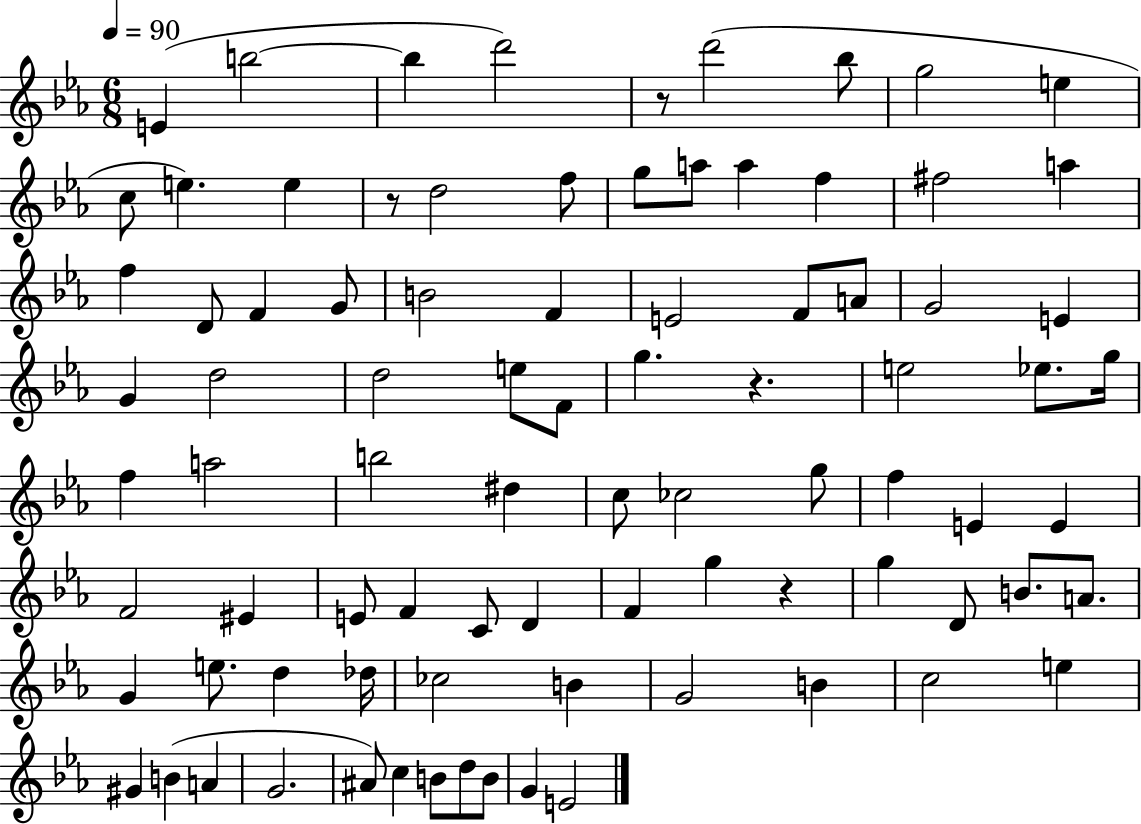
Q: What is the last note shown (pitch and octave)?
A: E4